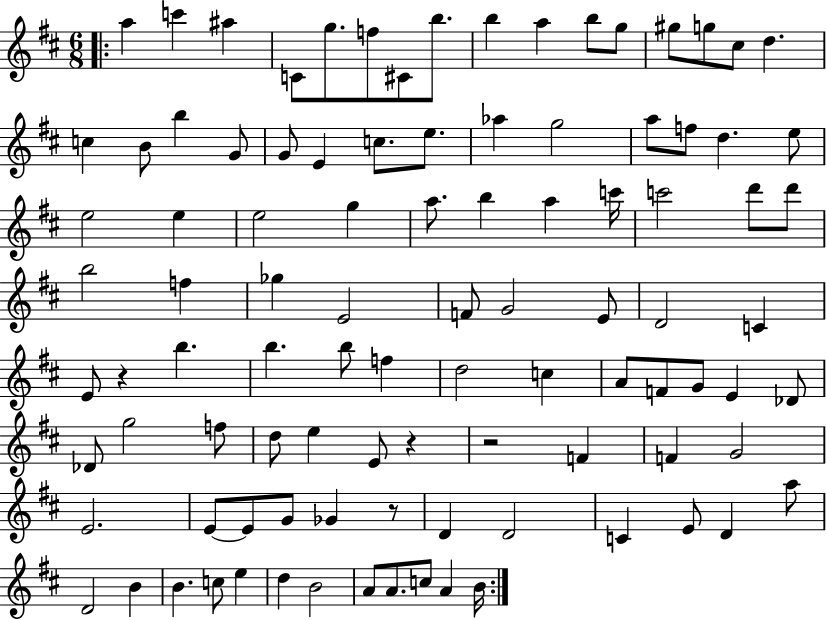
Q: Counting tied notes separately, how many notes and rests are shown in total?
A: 98